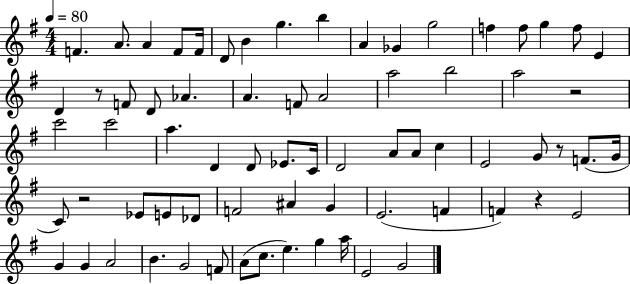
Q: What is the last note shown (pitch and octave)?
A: G4